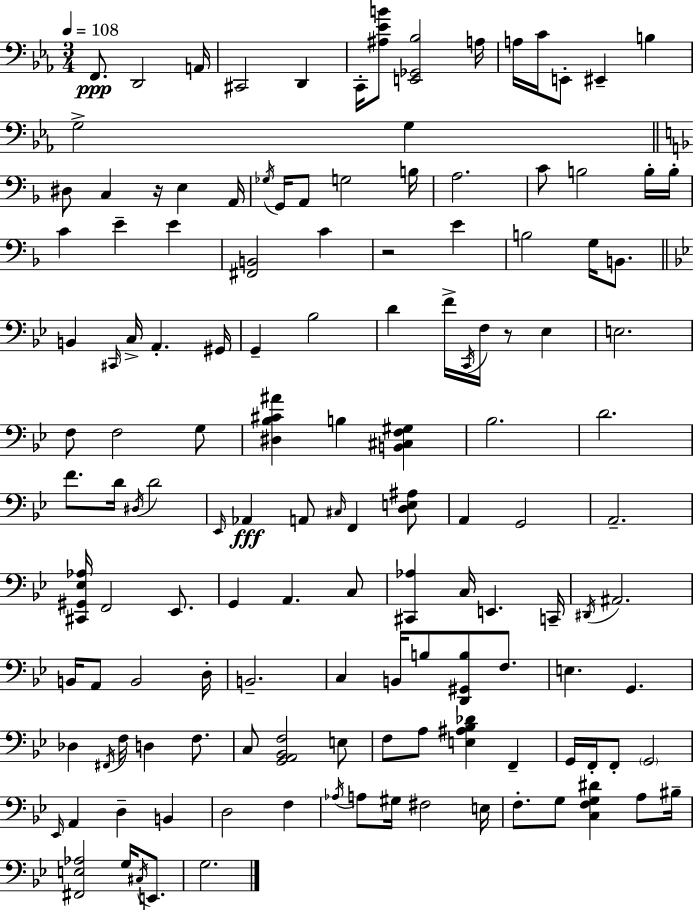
F2/e. D2/h A2/s C#2/h D2/q C2/s [A#3,Eb4,B4]/e [E2,Gb2,Bb3]/h A3/s A3/s C4/s E2/e E#2/q B3/q G3/h G3/q D#3/e C3/q R/s E3/q A2/s {Gb3/s} G2/s A2/e G3/h B3/s A3/h. C4/e B3/h B3/s B3/s C4/q E4/q E4/q [F#2,B2]/h C4/q R/h E4/q B3/h G3/s B2/e. B2/q {C#2/s} C3/s A2/q. G#2/s G2/q Bb3/h D4/q F4/s {C2/s} F3/s R/e Eb3/q E3/h. F3/e F3/h G3/e [D#3,Bb3,C#4,A#4]/q B3/q [B2,C#3,F3,G#3]/q Bb3/h. D4/h. F4/e. D4/s {D#3/s} D4/h {Eb2/s} Ab2/q A2/e {C#3/s} F2/q [D3,E3,A#3]/e A2/q G2/h A2/h. [C#2,G#2,Eb3,Ab3]/s F2/h Eb2/e. G2/q A2/q. C3/e [C#2,Ab3]/q C3/s E2/q. C2/s {D#2/s} A#2/h. B2/s A2/e B2/h D3/s B2/h. C3/q B2/s B3/e [D2,G#2,B3]/e F3/e. E3/q. G2/q. Db3/q {F#2/s} F3/s D3/q F3/e. C3/e [G2,A2,Bb2,F3]/h E3/e F3/e A3/e [E3,A#3,Bb3,Db4]/q F2/q G2/s F2/s F2/e G2/h {Eb2/s} A2/q D3/q B2/q D3/h F3/q {Ab3/s} A3/e G#3/s F#3/h E3/s F3/e. G3/e [C3,F3,G3,D#4]/q A3/e B#3/s [F#2,E3,Ab3]/h G3/s {C#3/s} E2/e. G3/h.